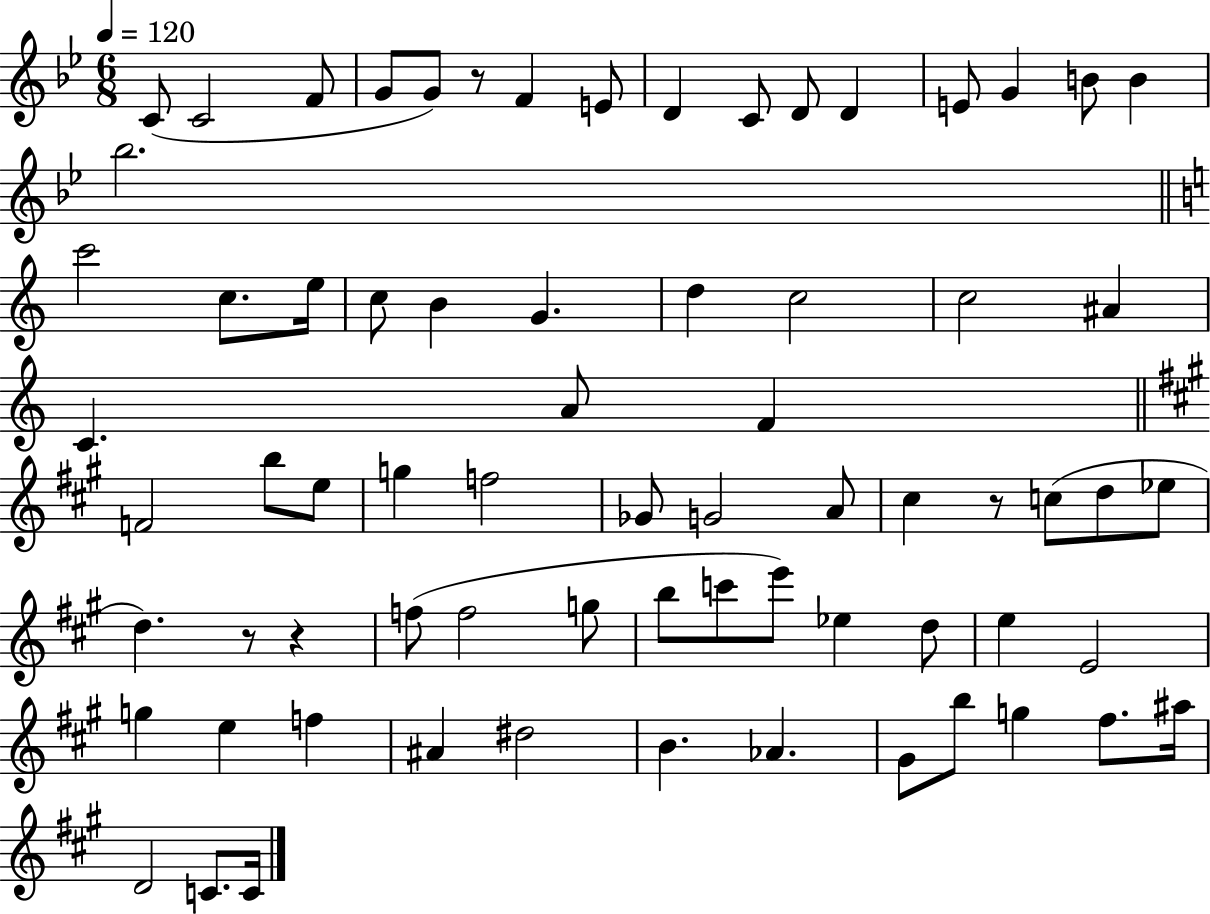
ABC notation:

X:1
T:
M:6/8
L:1/8
Q:1/4=120
K:Bb
(C C4 F | G G) z F2 =E | D2 C D D2 | =E G2 =B =B2 |
b6 ||
K:Am
c'4 c3/2 e/2 | c B2 G3 | d2 c4 | c4 ^A2 |
C3 A F2 ||
K:A
=F4 b e | =g2 =f4 | _G =G4 A | c2 z (=c d _e |
d3) z z2 | (=f =f4 =g | b =c' e') _e2 d | e2 E4 |
=g2 e2 =f2 | ^A2 ^d4 | B3 _A3 | G b =g2 f3/2 ^a/2 |
D4 =C3/2 =C/2 |]